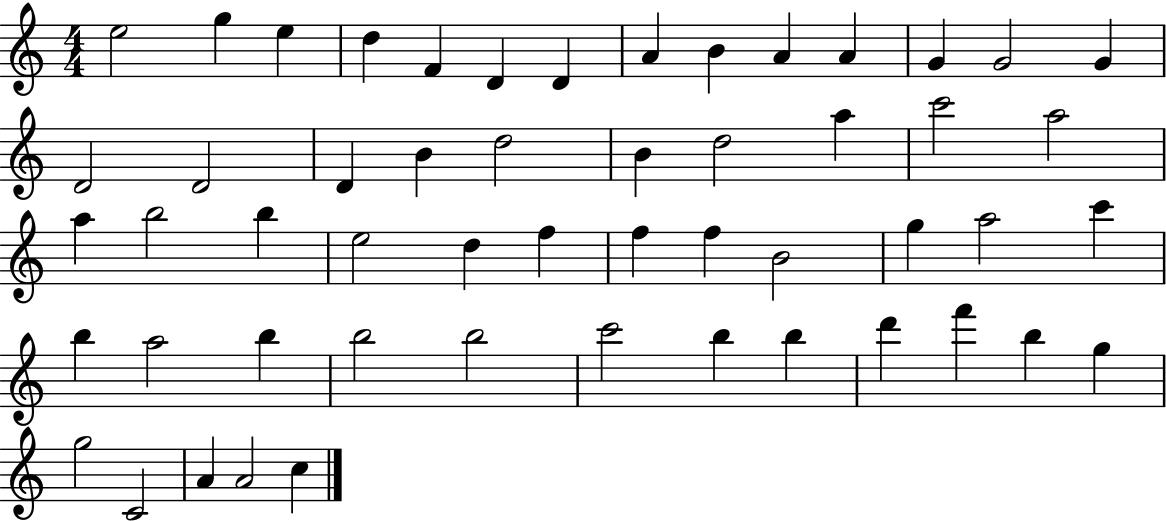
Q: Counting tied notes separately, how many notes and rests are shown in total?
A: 53